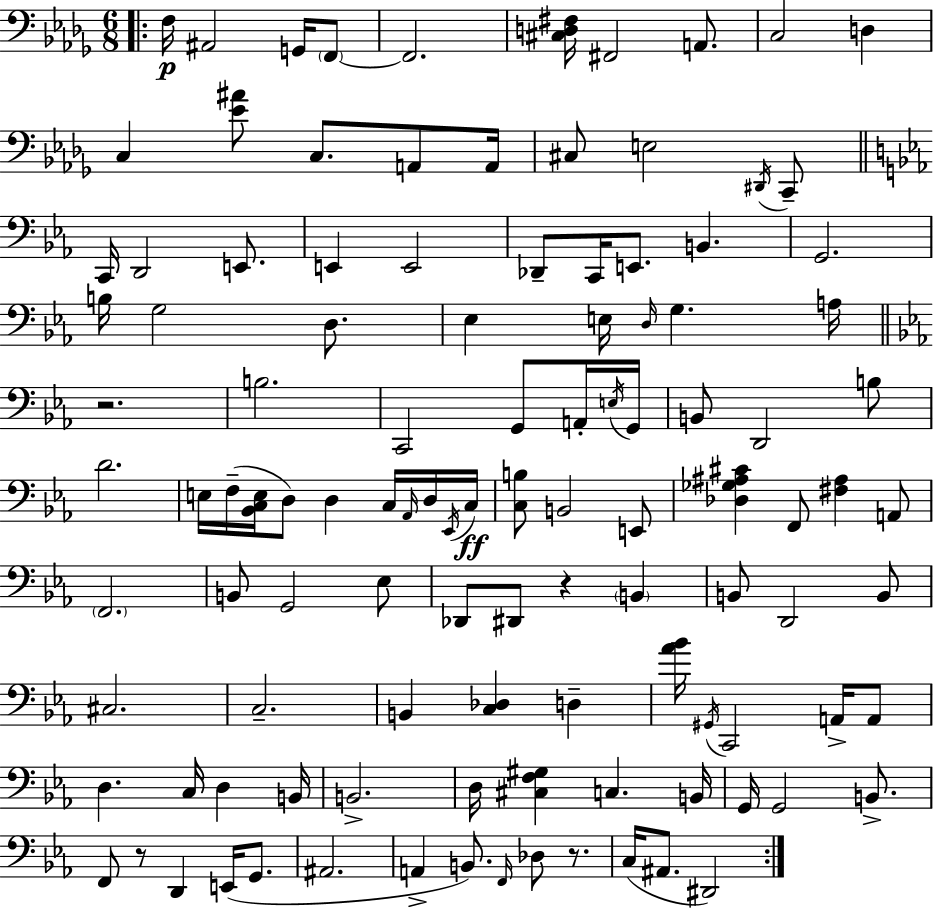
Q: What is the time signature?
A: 6/8